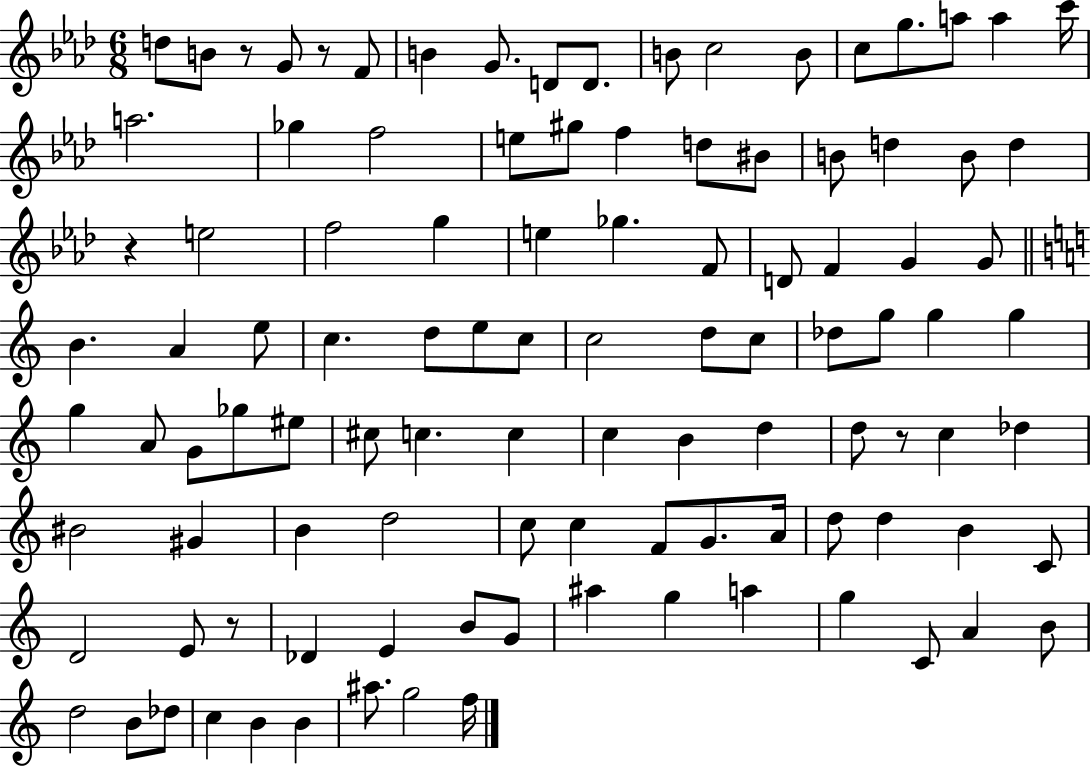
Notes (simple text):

D5/e B4/e R/e G4/e R/e F4/e B4/q G4/e. D4/e D4/e. B4/e C5/h B4/e C5/e G5/e. A5/e A5/q C6/s A5/h. Gb5/q F5/h E5/e G#5/e F5/q D5/e B#4/e B4/e D5/q B4/e D5/q R/q E5/h F5/h G5/q E5/q Gb5/q. F4/e D4/e F4/q G4/q G4/e B4/q. A4/q E5/e C5/q. D5/e E5/e C5/e C5/h D5/e C5/e Db5/e G5/e G5/q G5/q G5/q A4/e G4/e Gb5/e E#5/e C#5/e C5/q. C5/q C5/q B4/q D5/q D5/e R/e C5/q Db5/q B#4/h G#4/q B4/q D5/h C5/e C5/q F4/e G4/e. A4/s D5/e D5/q B4/q C4/e D4/h E4/e R/e Db4/q E4/q B4/e G4/e A#5/q G5/q A5/q G5/q C4/e A4/q B4/e D5/h B4/e Db5/e C5/q B4/q B4/q A#5/e. G5/h F5/s